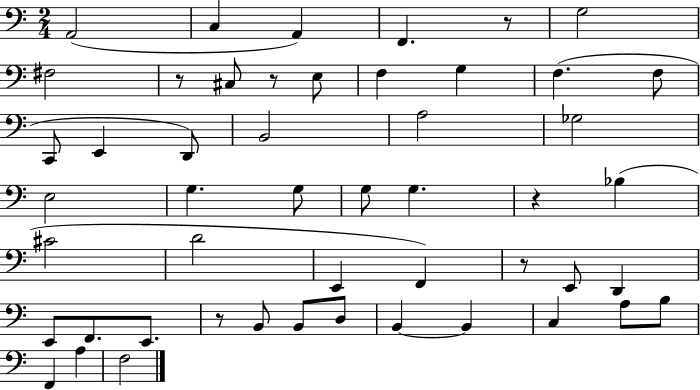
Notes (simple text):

A2/h C3/q A2/q F2/q. R/e G3/h F#3/h R/e C#3/e R/e E3/e F3/q G3/q F3/q. F3/e C2/e E2/q D2/e B2/h A3/h Gb3/h E3/h G3/q. G3/e G3/e G3/q. R/q Bb3/q C#4/h D4/h E2/q F2/q R/e E2/e D2/q E2/e F2/e. E2/e. R/e B2/e B2/e D3/e B2/q B2/q C3/q A3/e B3/e F2/q A3/q F3/h